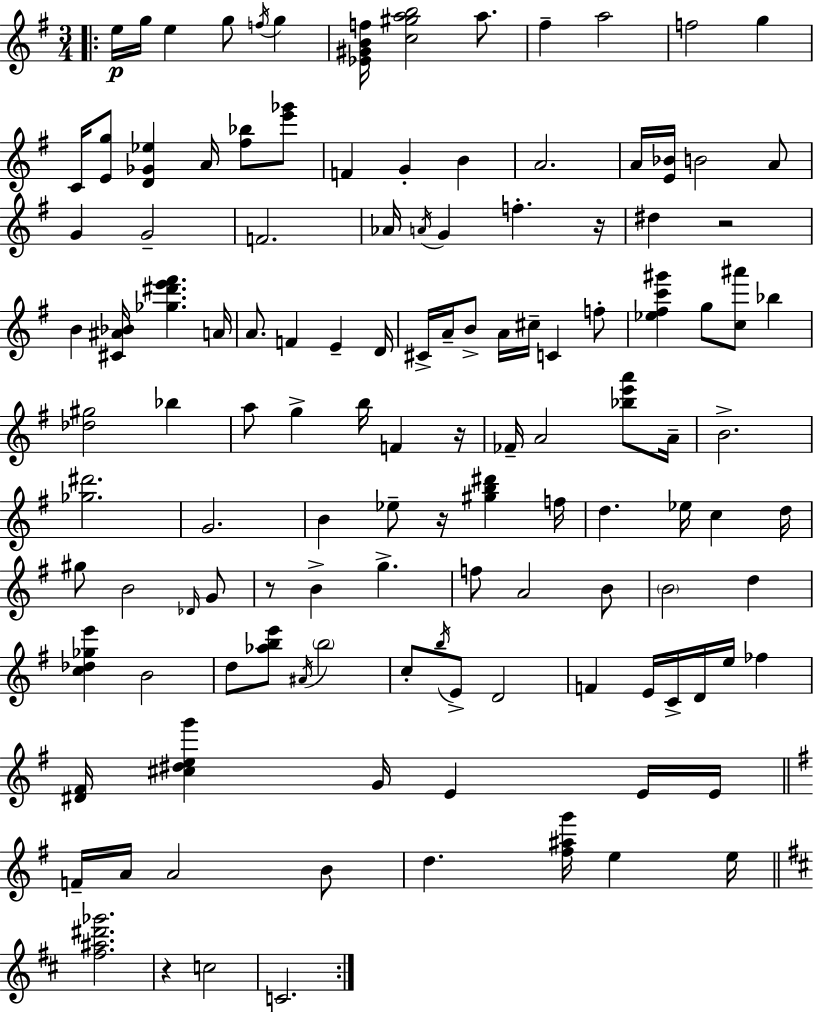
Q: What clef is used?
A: treble